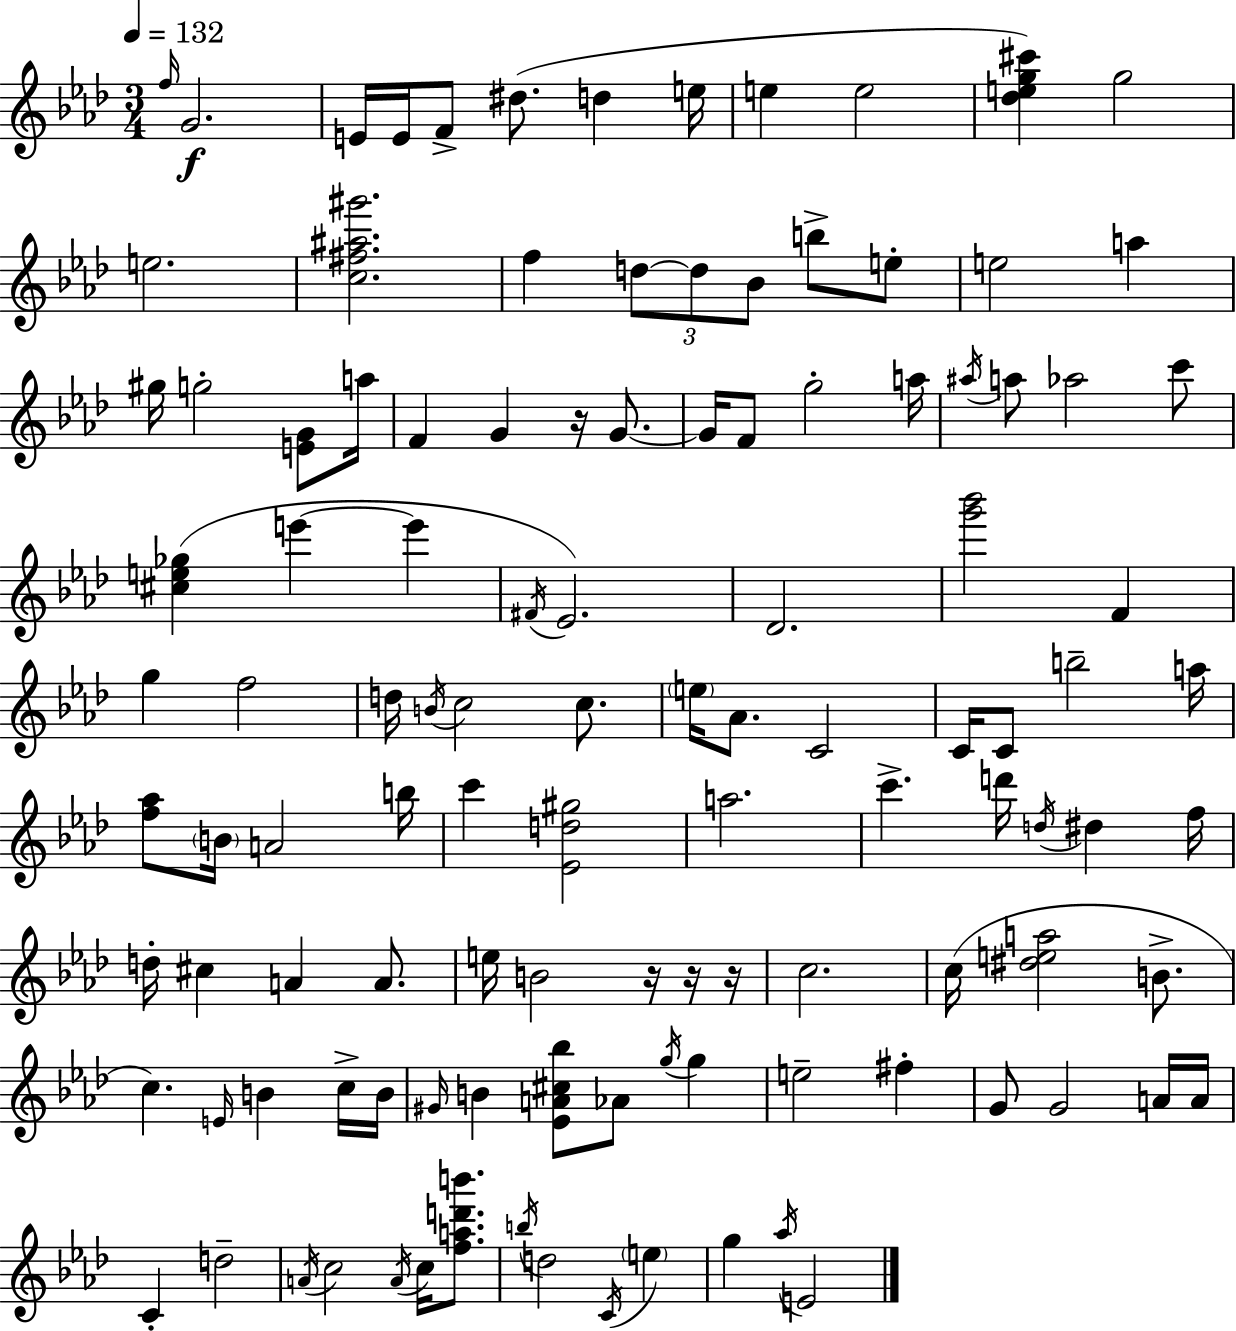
{
  \clef treble
  \numericTimeSignature
  \time 3/4
  \key f \minor
  \tempo 4 = 132
  \grace { f''16 }\f g'2. | e'16 e'16 f'8-> dis''8.( d''4 e''16 | e''4 e''2 | <des'' e'' g'' cis'''>4) g''2 | \break e''2. | <c'' fis'' ais'' gis'''>2. | f''4 \tuplet 3/2 { d''8~ d''8 bes'8 } b''8-> e''8-. | e''2 a''4 | \break gis''16 g''2-. <e' g'>8 a''16 | f'4 g'4 r16 g'8.~ | g'16 f'8 g''2-. a''16 | \acciaccatura { ais''16 } a''8 aes''2 c'''8 | \break <cis'' e'' ges''>4( e'''4~ e'''4 | \acciaccatura { fis'16 }) ees'2. | des'2. | <g''' bes'''>2 f'4 | \break g''4 f''2 | d''16 \acciaccatura { b'16 } c''2 c''8. | \parenthesize e''16 aes'8. c'2 | c'16 c'8 b''2-- a''16 | \break <f'' aes''>8 \parenthesize b'16 a'2 b''16 | c'''4 <ees' d'' gis''>2 | a''2. | c'''4.-> d'''16 \acciaccatura { d''16 } dis''4 f''16 | \break d''16-. cis''4 a'4 a'8. | e''16 b'2 r16 r16 r16 | c''2. | c''16( <dis'' e'' a''>2 b'8.-> | \break c''4.) \grace { e'16 } b'4 c''16-> b'16 | \grace { gis'16 } b'4 <ees' a' cis'' bes''>8 aes'8 \acciaccatura { g''16 } g''4 | e''2-- fis''4-. | g'8 g'2 a'16 a'16 | \break c'4-. d''2-- | \acciaccatura { a'16 } c''2 \acciaccatura { a'16 } c''16 <f'' a'' d''' b'''>8. | \acciaccatura { b''16 } d''2 \acciaccatura { c'16 } \parenthesize e''4 | g''4 \acciaccatura { aes''16 } e'2 | \break \bar "|."
}